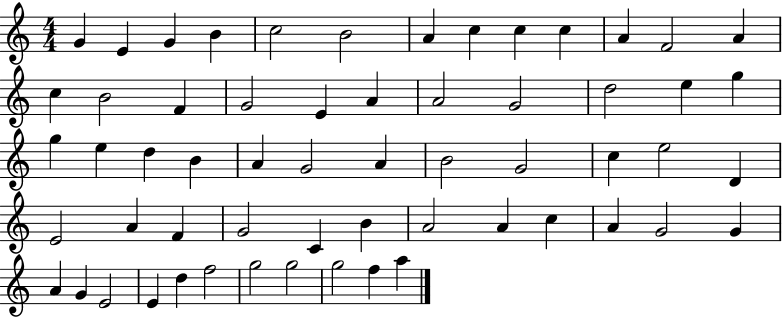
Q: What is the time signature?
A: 4/4